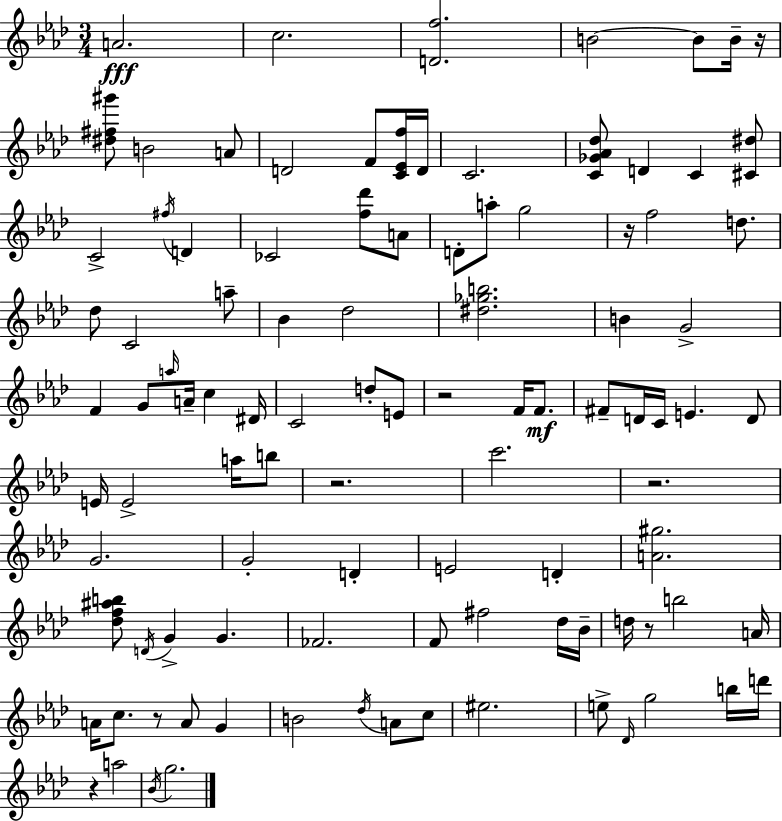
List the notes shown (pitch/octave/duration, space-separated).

A4/h. C5/h. [D4,F5]/h. B4/h B4/e B4/s R/s [D#5,F#5,G#6]/e B4/h A4/e D4/h F4/e [C4,Eb4,F5]/s D4/s C4/h. [C4,Gb4,Ab4,Db5]/e D4/q C4/q [C#4,D#5]/e C4/h {F#5/s} D4/q Cb4/h [F5,Db6]/e A4/e D4/e A5/e G5/h R/s F5/h D5/e. Db5/e C4/h A5/e Bb4/q Db5/h [D#5,Gb5,B5]/h. B4/q G4/h F4/q G4/e {A5/s} A4/s C5/q D#4/s C4/h D5/e E4/e R/h F4/s F4/e. F#4/e D4/s C4/s E4/q. D4/e E4/s E4/h A5/s B5/e R/h. C6/h. R/h. G4/h. G4/h D4/q E4/h D4/q [A4,G#5]/h. [Db5,F5,A#5,B5]/e {D4/s} G4/q G4/q. Fb4/h. F4/e F#5/h Db5/s Bb4/s D5/s R/e B5/h A4/s A4/s C5/e. R/e A4/e G4/q B4/h {Db5/s} A4/e C5/e E#5/h. E5/e {Db4/s} G5/h B5/s D6/s R/q A5/h {Bb4/s} G5/h.